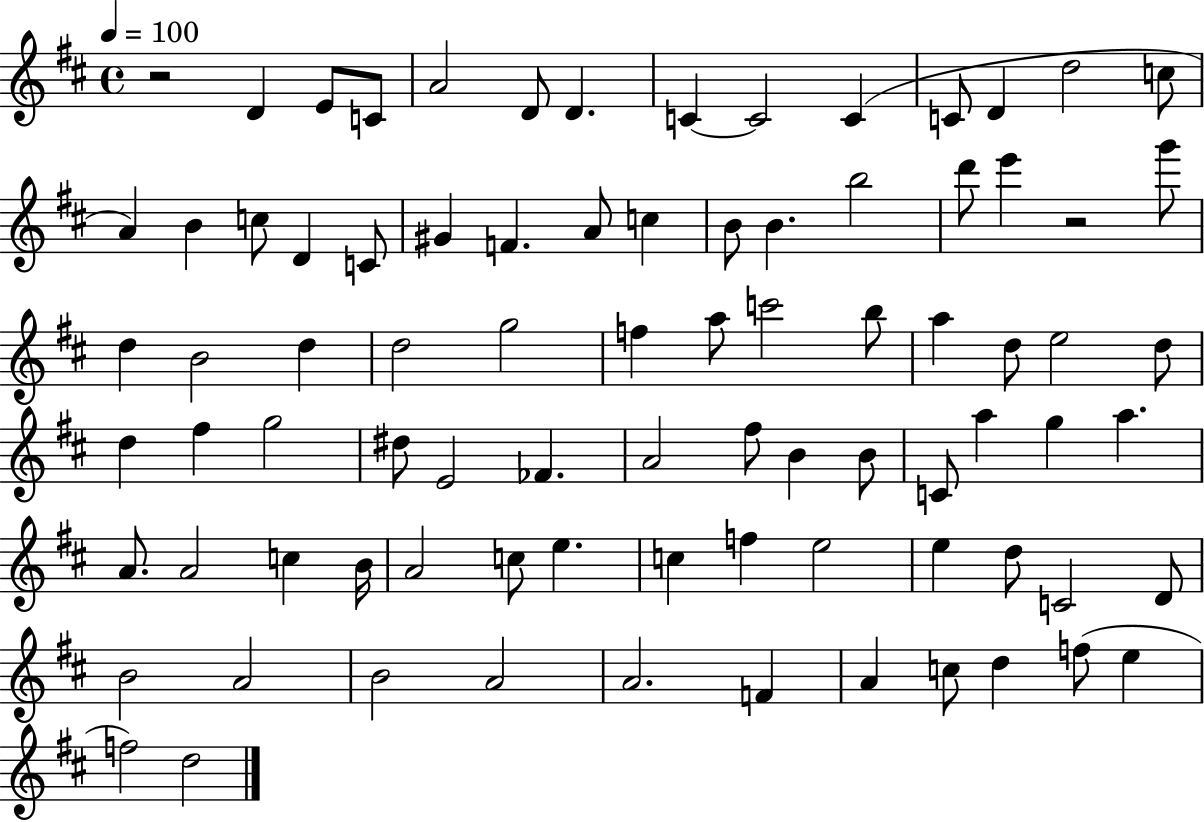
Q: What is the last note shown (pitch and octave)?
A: D5